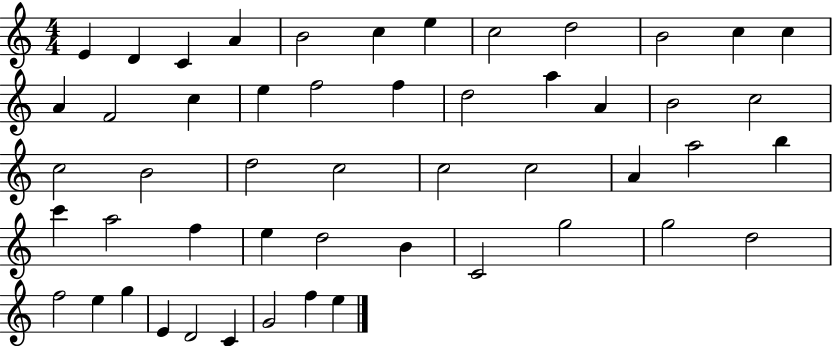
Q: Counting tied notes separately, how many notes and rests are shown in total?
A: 51